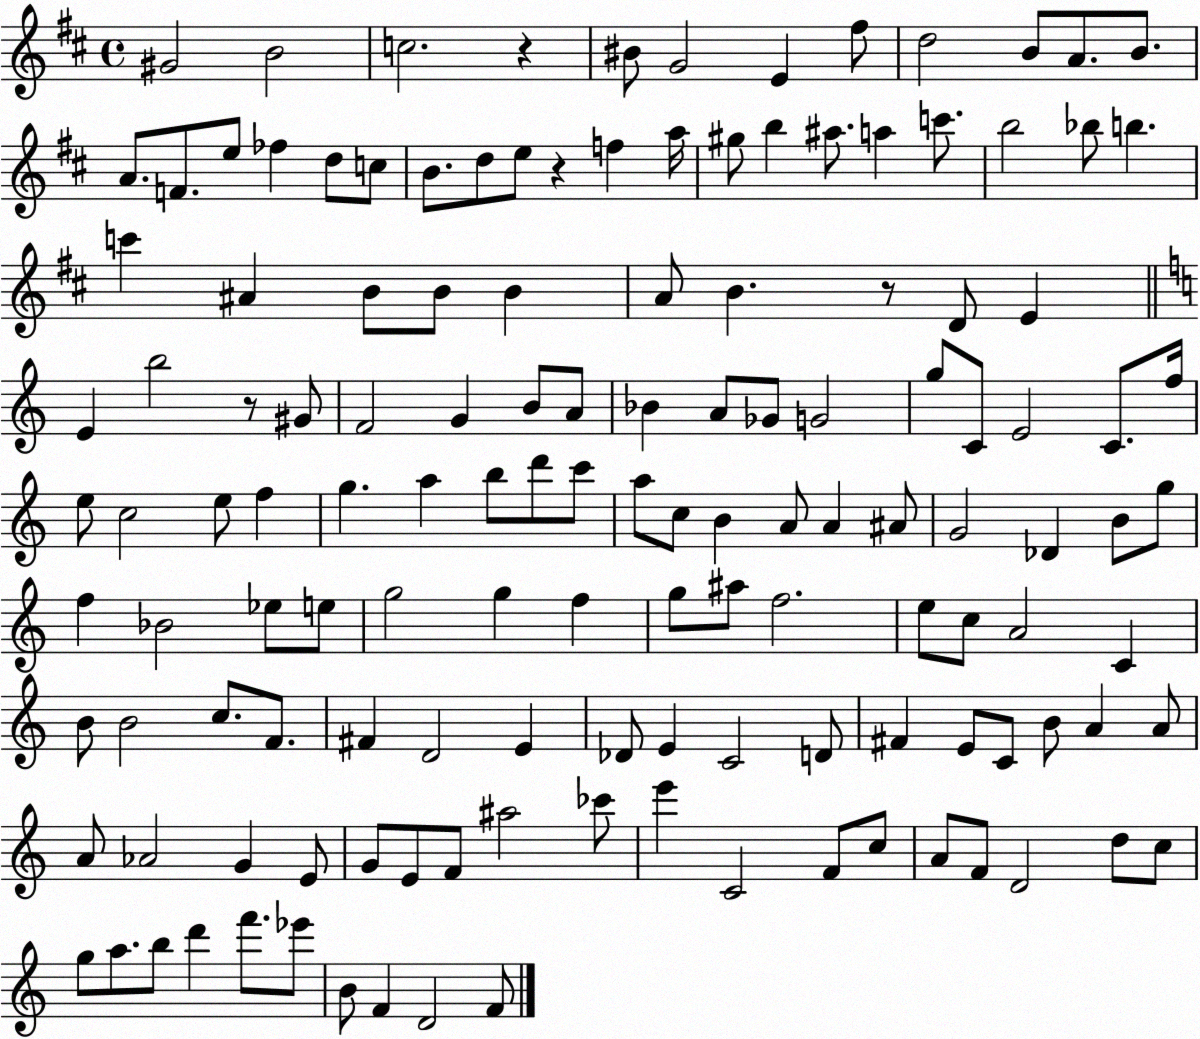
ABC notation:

X:1
T:
M:C
L:1/8
K:D
^G4 B4 | =c6 z2 | ^B G4 E2 f | d4 B A3/2 B3/2 |
A3/2 =F3/2 e _f2 d =c | B3/2 d e z2 =f2 a/2 | ^g b2 ^a3/2 =a2 =c'3/2 | b4 _b =b3 |
=c'2 ^A2 B B B2 | A B3 z D E2 ||
K:C
E2 b4 z ^G | F4 G2 B A | _B2 A _G =G4 | g C E4 C3/2 f/2 |
e c4 e f2 | g3 a2 b d' c' | a c B2 A A2 ^A | G4 _D2 B g |
f2 _B4 _e =e | g4 g2 f2 | g ^a f6 | e c A4 C2 |
B B4 c3/2 F3/2 | ^F2 D4 E2 | _D E2 C4 =D | ^F2 E C B A2 A |
A _A4 G2 E | G E F ^a4 _c' | e'2 C4 F c | A F D4 d c |
g a3/2 b d'2 f'3/2 _e' | B F2 D4 F |]